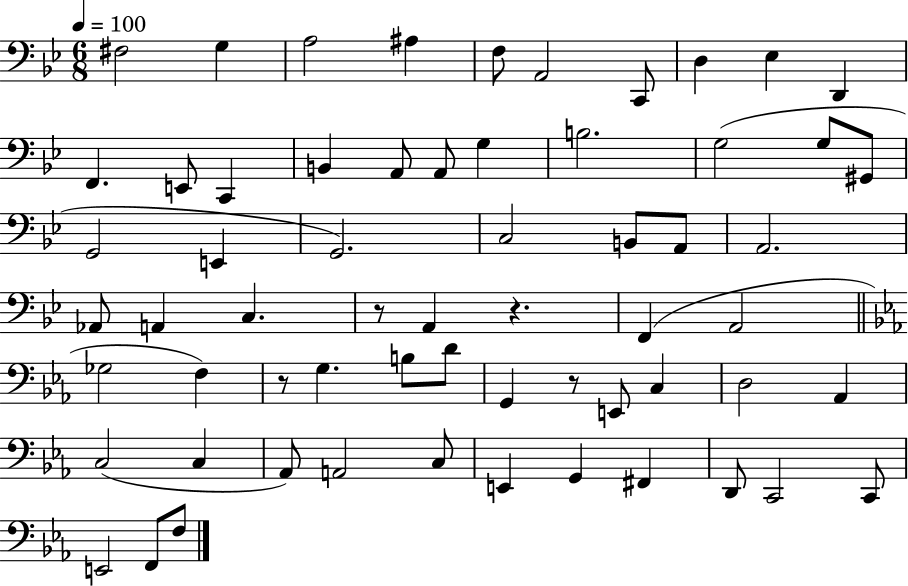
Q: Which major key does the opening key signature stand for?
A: Bb major